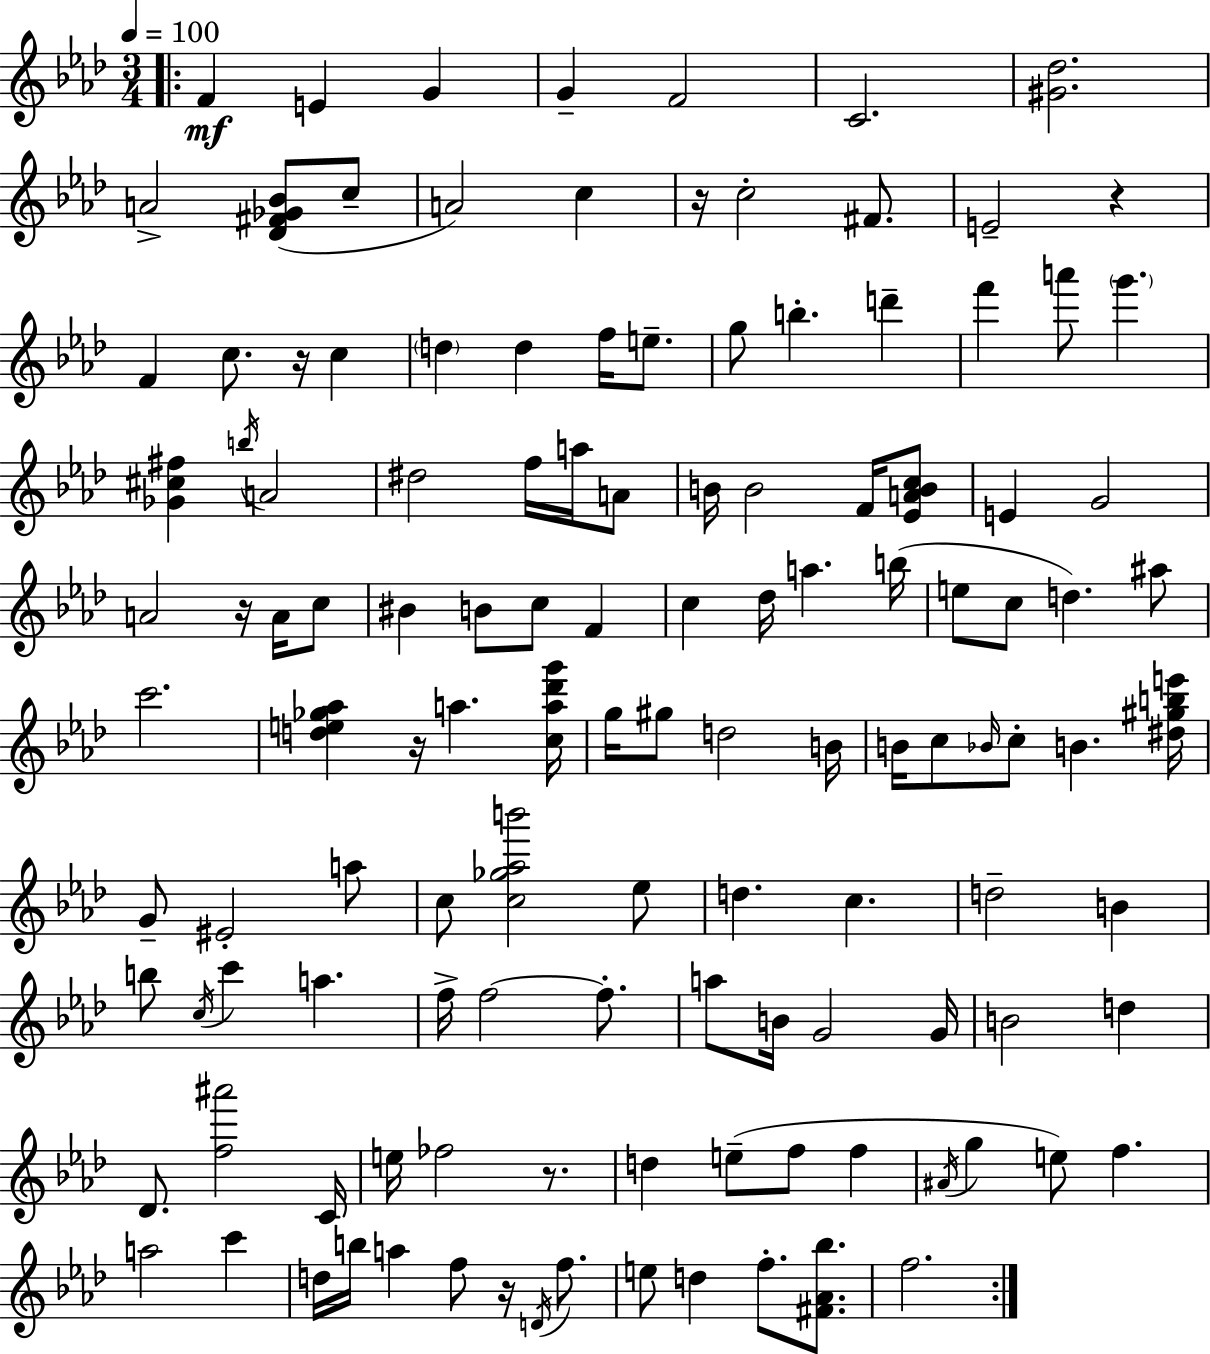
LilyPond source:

{
  \clef treble
  \numericTimeSignature
  \time 3/4
  \key aes \major
  \tempo 4 = 100
  \repeat volta 2 { \bar ".|:" f'4\mf e'4 g'4 | g'4-- f'2 | c'2. | <gis' des''>2. | \break a'2-> <des' fis' ges' bes'>8( c''8-- | a'2) c''4 | r16 c''2-. fis'8. | e'2-- r4 | \break f'4 c''8. r16 c''4 | \parenthesize d''4 d''4 f''16 e''8.-- | g''8 b''4.-. d'''4-- | f'''4 a'''8 \parenthesize g'''4. | \break <ges' cis'' fis''>4 \acciaccatura { b''16 } a'2 | dis''2 f''16 a''16 a'8 | b'16 b'2 f'16 <ees' a' b' c''>8 | e'4 g'2 | \break a'2 r16 a'16 c''8 | bis'4 b'8 c''8 f'4 | c''4 des''16 a''4. b''16( | e''8 c''8 d''4.) ais''8 | \break c'''2. | <d'' e'' ges'' aes''>4 r16 a''4. <c'' a'' des''' g'''>16 | g''16 gis''8 d''2 b'16 | b'16 c''8 \grace { bes'16 } c''8-. b'4. <dis'' gis'' b'' e'''>16 | \break g'8-- eis'2-. a''8 | c''8 <c'' ges'' aes'' b'''>2 ees''8 | d''4. c''4. | d''2-- b'4 | \break b''8 \acciaccatura { c''16 } c'''4 a''4. | f''16-> f''2~ f''8.-. | a''8 b'16 g'2 g'16 | b'2 d''4 | \break des'8. <f'' ais'''>2 c'16 | e''16 fes''2 r8. | d''4 e''8--( f''8 f''4 | \acciaccatura { ais'16 } g''4 e''8) f''4. | \break a''2 c'''4 | d''16 b''16 a''4 f''8 r16 \acciaccatura { d'16 } f''8. | e''8 d''4 f''8.-. <fis' aes' bes''>8. | f''2. | \break }
}